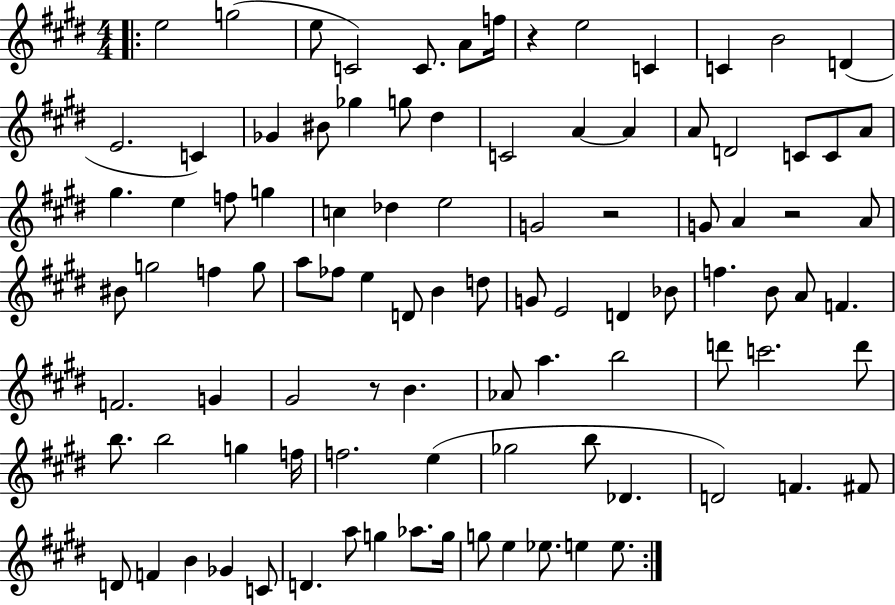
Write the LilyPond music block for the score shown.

{
  \clef treble
  \numericTimeSignature
  \time 4/4
  \key e \major
  \repeat volta 2 { \bar ".|:" e''2 g''2( | e''8 c'2) c'8. a'8 f''16 | r4 e''2 c'4 | c'4 b'2 d'4( | \break e'2. c'4) | ges'4 bis'8 ges''4 g''8 dis''4 | c'2 a'4~ a'4 | a'8 d'2 c'8 c'8 a'8 | \break gis''4. e''4 f''8 g''4 | c''4 des''4 e''2 | g'2 r2 | g'8 a'4 r2 a'8 | \break bis'8 g''2 f''4 g''8 | a''8 fes''8 e''4 d'8 b'4 d''8 | g'8 e'2 d'4 bes'8 | f''4. b'8 a'8 f'4. | \break f'2. g'4 | gis'2 r8 b'4. | aes'8 a''4. b''2 | d'''8 c'''2. d'''8 | \break b''8. b''2 g''4 f''16 | f''2. e''4( | ges''2 b''8 des'4. | d'2) f'4. fis'8 | \break d'8 f'4 b'4 ges'4 c'8 | d'4. a''8 g''4 aes''8. g''16 | g''8 e''4 ees''8. e''4 e''8. | }
}